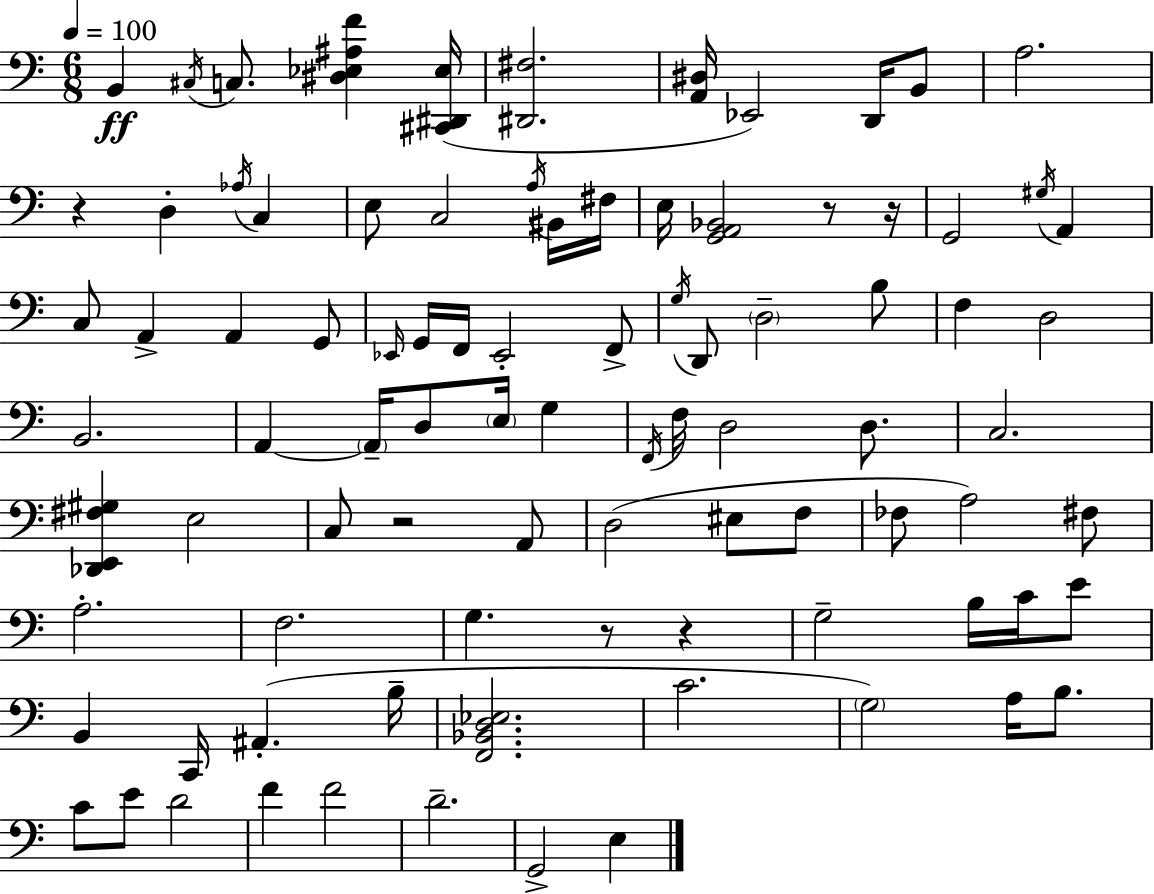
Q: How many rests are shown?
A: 6